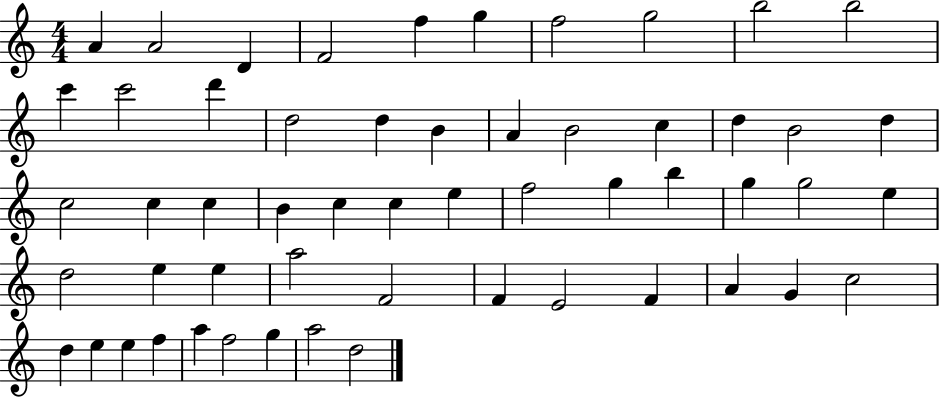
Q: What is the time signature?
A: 4/4